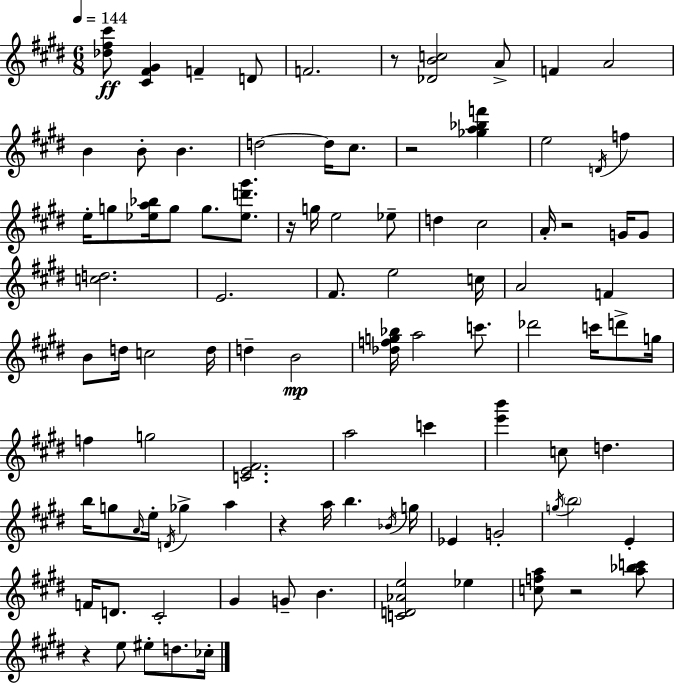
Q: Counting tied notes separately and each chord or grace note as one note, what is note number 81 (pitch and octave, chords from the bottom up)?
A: G#4